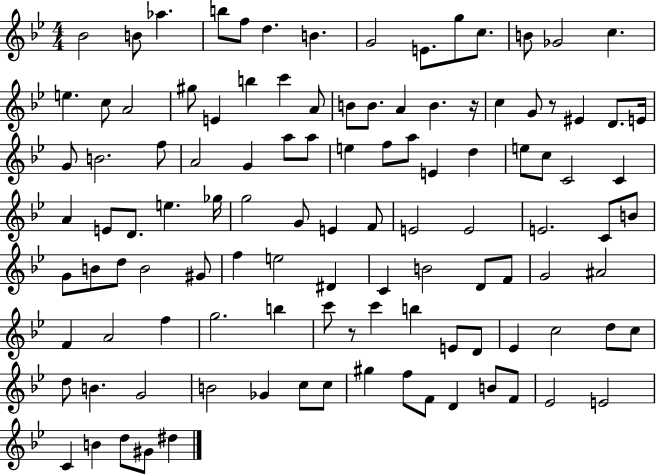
Bb4/h B4/e Ab5/q. B5/e F5/e D5/q. B4/q. G4/h E4/e. G5/e C5/e. B4/e Gb4/h C5/q. E5/q. C5/e A4/h G#5/e E4/q B5/q C6/q A4/e B4/e B4/e. A4/q B4/q. R/s C5/q G4/e R/e E#4/q D4/e. E4/s G4/e B4/h. F5/e A4/h G4/q A5/e A5/e E5/q F5/e A5/e E4/q D5/q E5/e C5/e C4/h C4/q A4/q E4/e D4/e. E5/q. Gb5/s G5/h G4/e E4/q F4/e E4/h E4/h E4/h. C4/e B4/e G4/e B4/e D5/e B4/h G#4/e F5/q E5/h D#4/q C4/q B4/h D4/e F4/e G4/h A#4/h F4/q A4/h F5/q G5/h. B5/q C6/e R/e C6/q B5/q E4/e D4/e Eb4/q C5/h D5/e C5/e D5/e B4/q. G4/h B4/h Gb4/q C5/e C5/e G#5/q F5/e F4/e D4/q B4/e F4/e Eb4/h E4/h C4/q B4/q D5/e G#4/e D#5/q